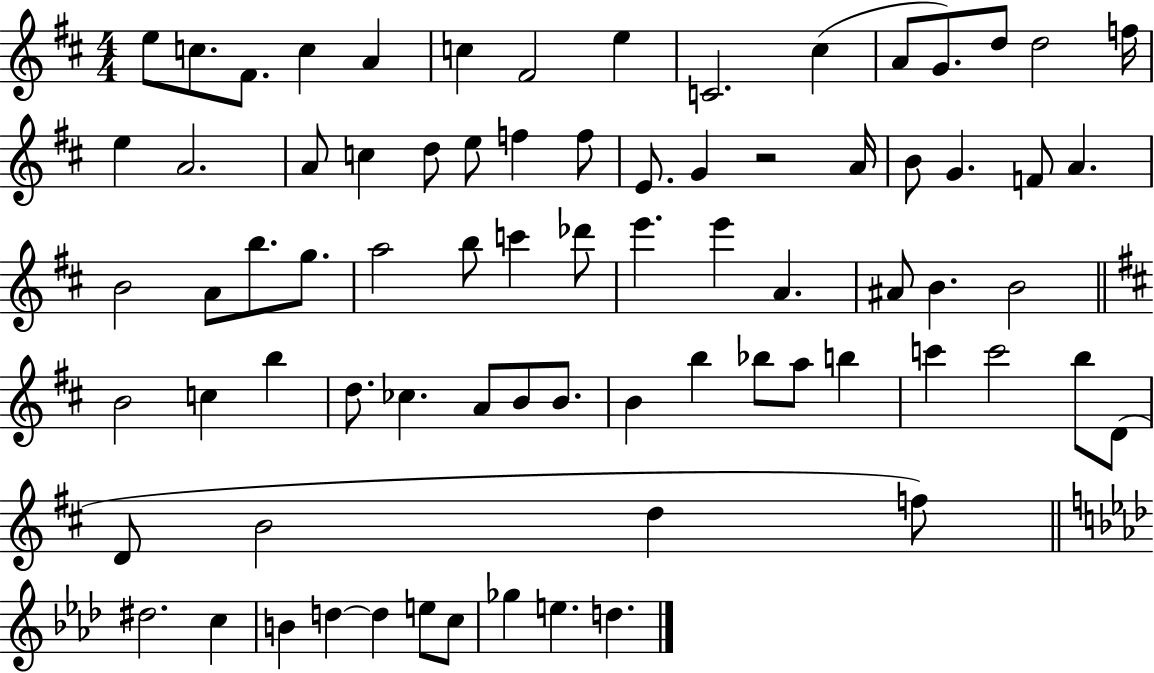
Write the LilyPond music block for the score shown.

{
  \clef treble
  \numericTimeSignature
  \time 4/4
  \key d \major
  e''8 c''8. fis'8. c''4 a'4 | c''4 fis'2 e''4 | c'2. cis''4( | a'8 g'8.) d''8 d''2 f''16 | \break e''4 a'2. | a'8 c''4 d''8 e''8 f''4 f''8 | e'8. g'4 r2 a'16 | b'8 g'4. f'8 a'4. | \break b'2 a'8 b''8. g''8. | a''2 b''8 c'''4 des'''8 | e'''4. e'''4 a'4. | ais'8 b'4. b'2 | \break \bar "||" \break \key d \major b'2 c''4 b''4 | d''8. ces''4. a'8 b'8 b'8. | b'4 b''4 bes''8 a''8 b''4 | c'''4 c'''2 b''8 d'8( | \break d'8 b'2 d''4 f''8) | \bar "||" \break \key aes \major dis''2. c''4 | b'4 d''4~ d''4 e''8 c''8 | ges''4 e''4. d''4. | \bar "|."
}